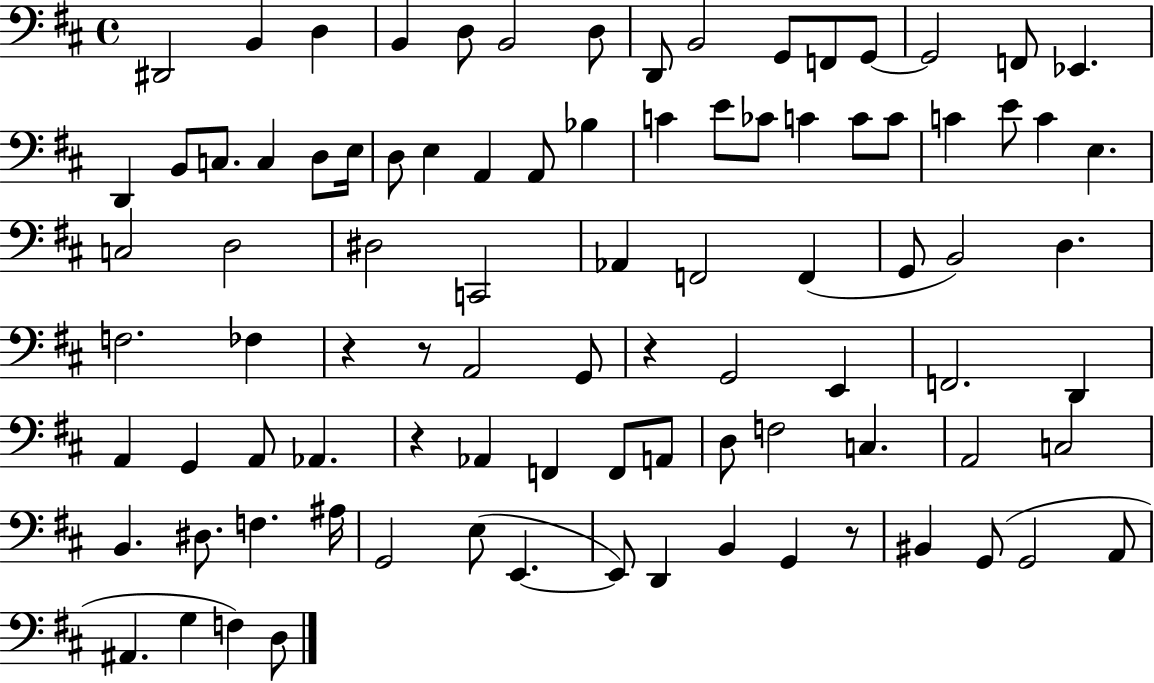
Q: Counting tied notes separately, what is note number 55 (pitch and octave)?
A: A2